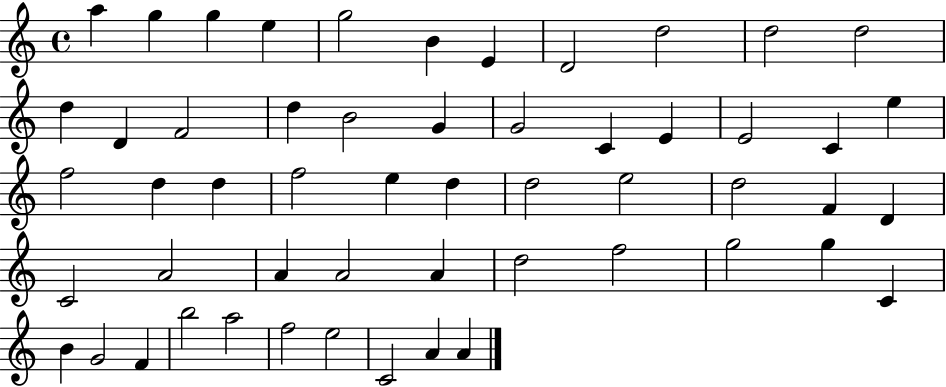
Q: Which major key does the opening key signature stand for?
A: C major